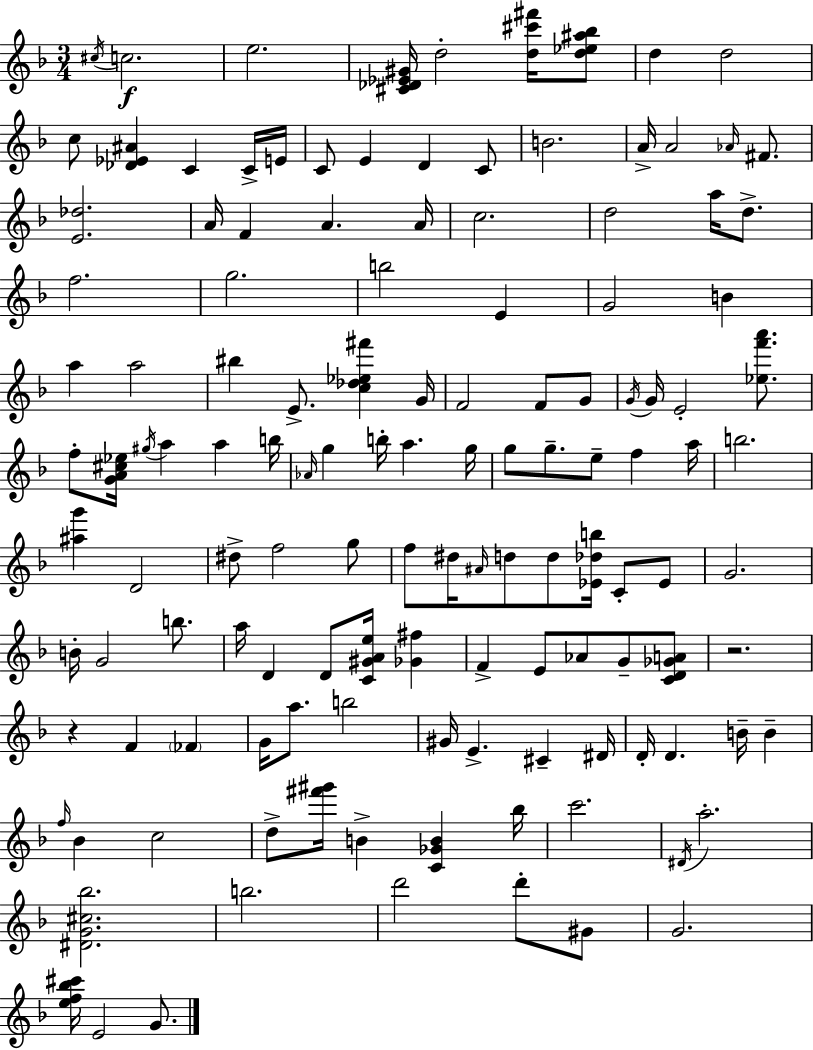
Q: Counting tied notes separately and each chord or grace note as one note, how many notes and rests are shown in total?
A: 130